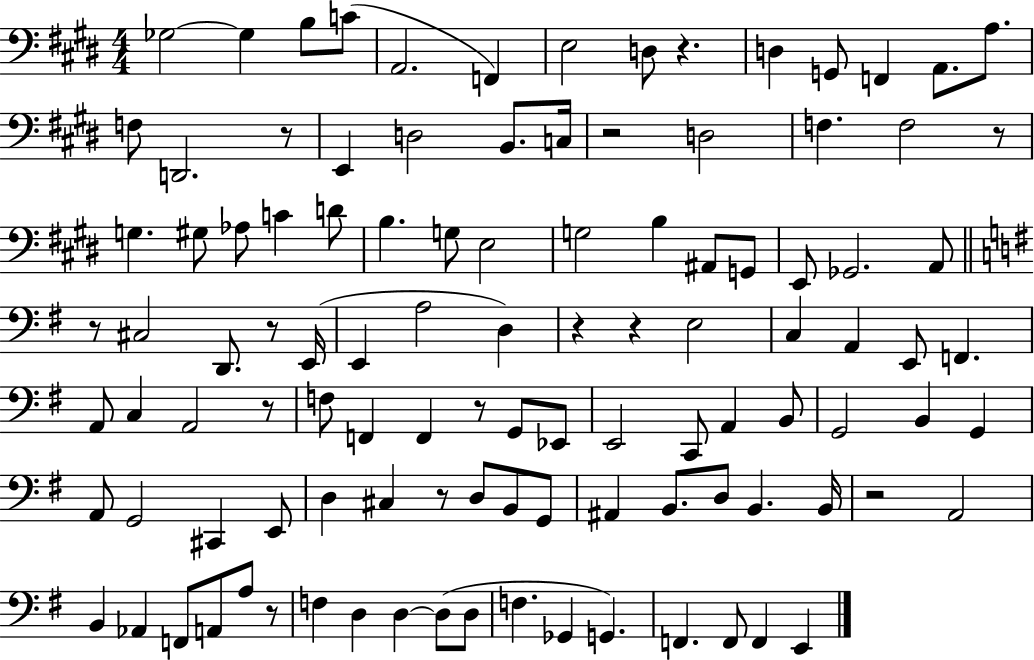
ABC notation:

X:1
T:
M:4/4
L:1/8
K:E clef=bass
_G,4- _G,2 B, (=C | A,,6 =F,,2) | E,4 =D, z3 | =D,2 =G,, =F,,2 A,,3/2 A,3/2 |
=F, =D,,6 z | E,,2 =D,4 B,,3/2 =C,/2 | z4 =D,4 | =F,3 =F,4 z |
=G,3 ^G, _A, =C2 =D | B,3 =G, E,4 | =G,4 B,2 ^A,, =G,, | E,, _G,,6 A,, ||
K:G clef=bass
z ^C,4 D,,3/2 z (E,,/2 | E,,2 A,4 D,2) | z2 z2 E,4 | C,2 A,,2 E,, =F,,3 |
A,, C,2 A,,4 z | =F, =F,,2 =F,,2 z G,, _E,, | E,,4 C,, A,,2 B,, | G,,4 B,,2 G,,2 |
A,, G,,4 ^C,,2 E,, | D,2 ^C,2 z D, B,, G,, | ^A,,2 B,,3/2 D, B,,3 B,,/2 | z4 A,,4 |
B,,2 _A,,2 =F,, =A,, =A, z | =F,2 D,2 D,2- (D, D, | =F,3 _G,,2 =G,,3) | =F,,3 =F,, =F,,2 E,,2 |]